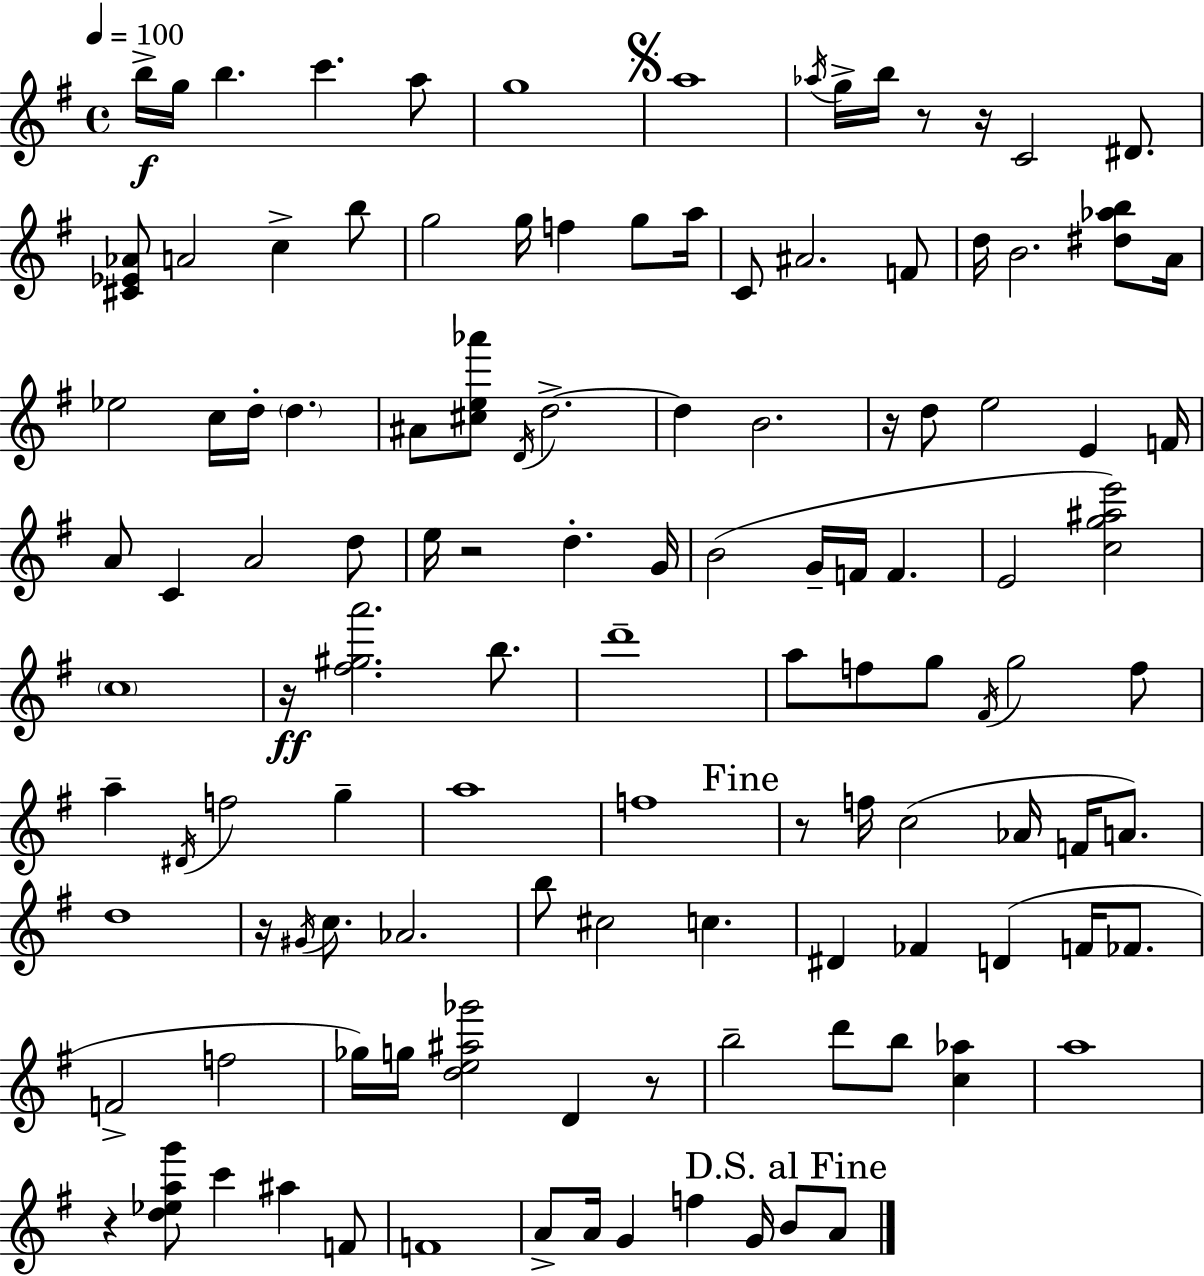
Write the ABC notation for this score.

X:1
T:
M:C
L:1/8
Q:1/4=100
K:Em
!f!!accent!b/2 g/2 b3 c'3 a | g8 !segno!| a8 | {/_a/2} !accent!g/2 b/2 z z/2 C4 ^D3/2 |
[^C_E_A] =A4 !accent!=c2 b | g4 g/2 =f2 g a/2 | C ^A6 =F | d/2 B6 [^d_ab] =A/2 |
_e4 c/2 .d/2 d3 | ^A [^ce_a'] {/D/2} !accent!d6- | d2 B6 | z/2 d e4 E2 =F/2 |
A C2 A4 d | e/2 z4 .d3 G/2 | (B4 !tenuto!G/2 =F/2 =F3 | E4 [cg^ae']4) |
c8 | !ff!z/2 [f^ga']6 b3/2 | !tenuto!d'8 | a =f g {/^F/2} g4 =f |
!tenuto!a2 {/^D/2} =f4 !tenuto!g2 | a8 | =f8 "^Fine"| z =f/2 (c4 _A/2 =F/2 =A3/2) |
d8 | z/2 {/^G/2} c3/2 _A6 | b ^c4 =c3 | ^D2 _F2 (=D2 =F/2 _F3/2 |
!accent!=F4 =f4 | _g/2) =g/2 [de^a_g']4 D2 z | !tenuto!b4 d' b [c_a]2 | a8 |
z2 [d_eag'] c'2 ^a2 =F | =F8 | !accent!A A/2 G2 =f2 G/2 B A "^D.S. al Fine"|]